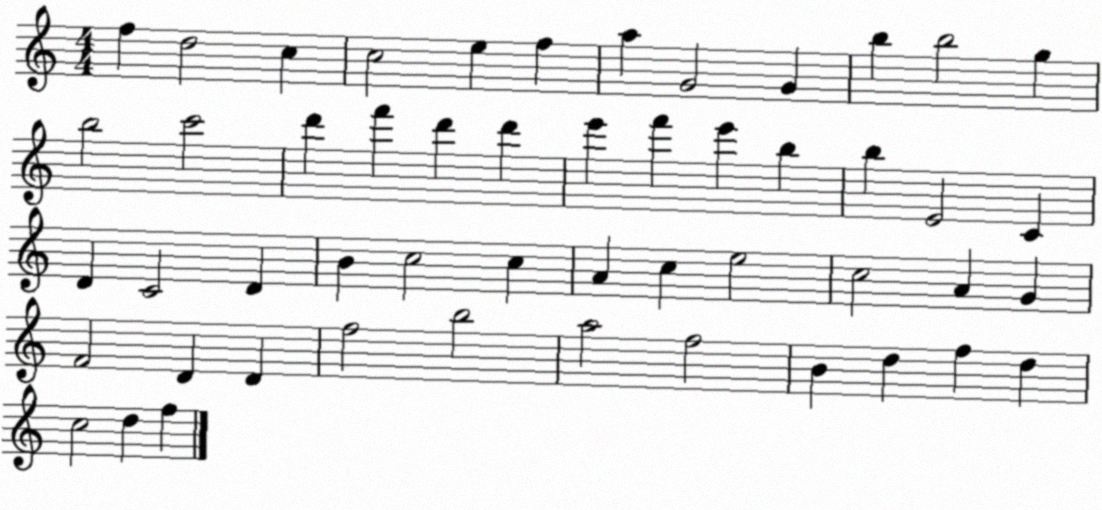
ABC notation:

X:1
T:
M:4/4
L:1/8
K:C
f2 d4 c2 | c4 e2 f2 | a2 G4 G2 | b2 b4 g2 |
b4 c'4 | d'2 f'2 d'2 d'2 | e'2 f'2 e'2 b2 | b2 E4 C2 |
D2 C4 D2 | B2 c4 c2 | A2 c2 e4 | c4 A2 G2 |
F4 D2 D2 | f4 b4 | a4 f4 | B2 d2 f2 d2 |
c4 d2 f2 |]